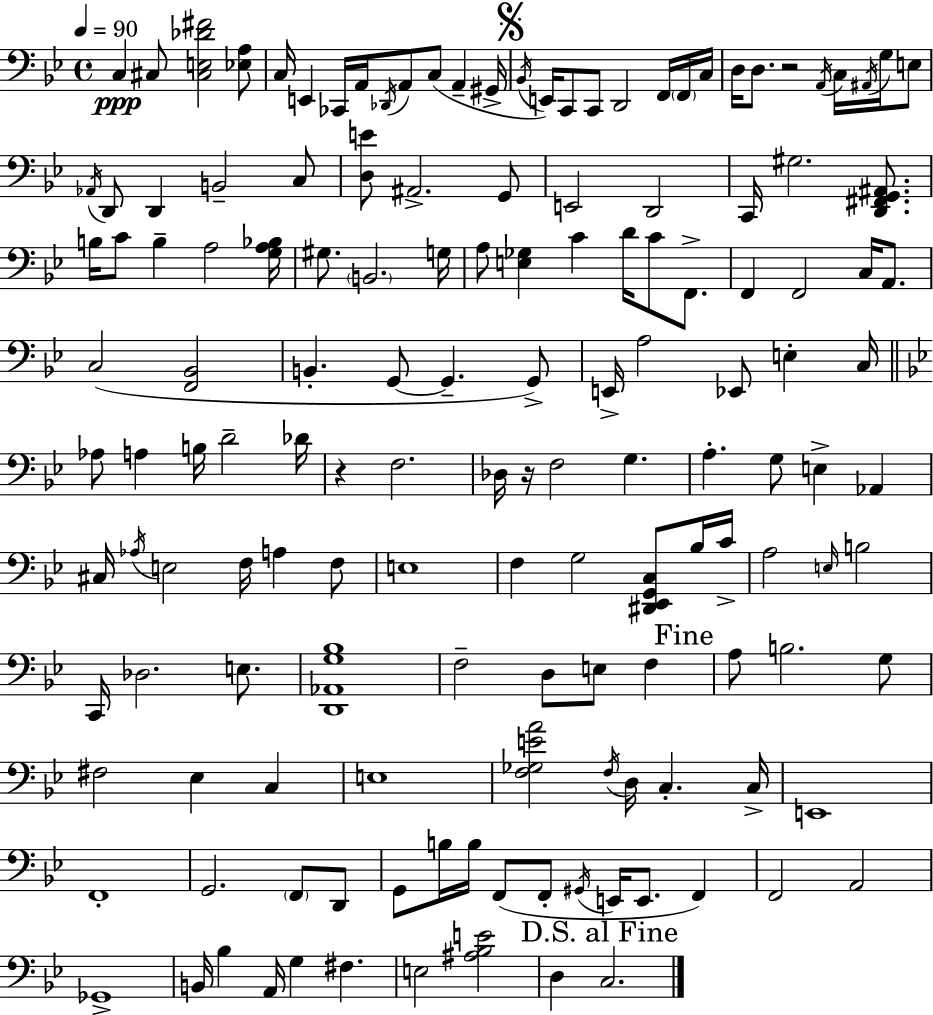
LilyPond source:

{
  \clef bass
  \time 4/4
  \defaultTimeSignature
  \key bes \major
  \tempo 4 = 90
  c4\ppp cis8 <cis e des' fis'>2 <ees a>8 | c16 e,4 ces,16 a,16 \acciaccatura { des,16 } a,8 c8( a,4-- gis,16-> | \mark \markup { \musicglyph "scripts.segno" } \acciaccatura { bes,16 } e,16) c,8 c,8 d,2 f,16 \parenthesize f,16 c16 | d16 d8. r2 \acciaccatura { a,16 } c16 \acciaccatura { ais,16 } g16 e8 | \break \acciaccatura { aes,16 } d,8 d,4 b,2-- c8 | <d e'>8 ais,2.-> g,8 | e,2 d,2 | c,16 gis2. <d, fis, g, ais,>8. | \break b16 c'8 b4-- a2 <g a bes>16 | gis8. \parenthesize b,2. g16 | a8 <e ges>4 c'4 d'16 c'8 f,8.-> | f,4 f,2 c16 a,8. | \break c2( <f, bes,>2 | b,4.-. g,8~ g,4.-- g,8->) | e,16-> a2 ees,8 e4-. c16 | \bar "||" \break \key bes \major aes8 a4 b16 d'2-- des'16 | r4 f2. | des16 r16 f2 g4. | a4.-. g8 e4-> aes,4 | \break cis16 \acciaccatura { aes16 } e2 f16 a4 f8 | e1 | f4 g2 <dis, ees, g, c>8 bes16 c'16-> | a2 \grace { e16 } b2 | \break c,16 des2. e8. | <d, aes, g bes>1 | f2-- d8 e8 f4 | \once \override Score.RehearsalMark.break-visibility = #begin-of-line-invisible \once \override Score.RehearsalMark.self-alignment-X = #RIGHT \mark "Fine" a8 b2. g8 | \break fis2 ees4 c4 | e1 | <f ges e' a'>2 \acciaccatura { f16 } d16 c4.-. c16-> | e,1 | \break f,1-. | g,2. \parenthesize f,8 d,8 | g,8 b16 b16 f,8( f,8-. \acciaccatura { gis,16 } e,16 e,8. f,4) | f,2 a,2 | \break ges,1-> | b,16 bes4 a,16 g4 fis4. | e2 <ais bes e'>2 | d4 c2. | \break \once \override Score.RehearsalMark.break-visibility = #begin-of-line-invisible \once \override Score.RehearsalMark.self-alignment-X = #RIGHT \mark "D.S. al Fine" \bar "|."
}